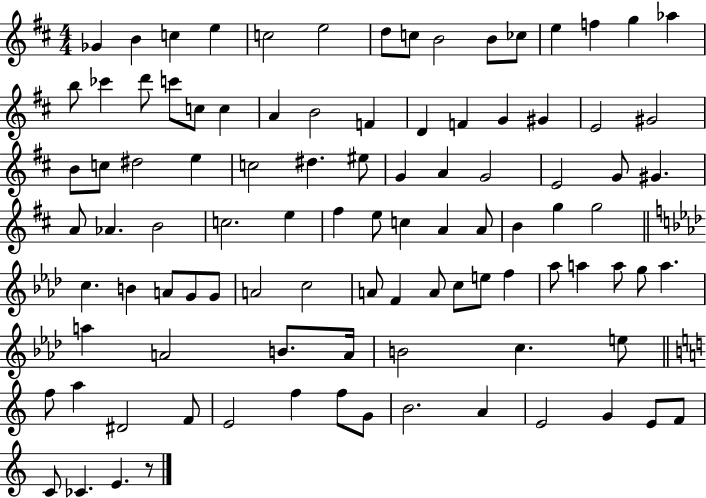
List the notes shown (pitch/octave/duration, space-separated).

Gb4/q B4/q C5/q E5/q C5/h E5/h D5/e C5/e B4/h B4/e Cb5/e E5/q F5/q G5/q Ab5/q B5/e Cb6/q D6/e C6/e C5/e C5/q A4/q B4/h F4/q D4/q F4/q G4/q G#4/q E4/h G#4/h B4/e C5/e D#5/h E5/q C5/h D#5/q. E#5/e G4/q A4/q G4/h E4/h G4/e G#4/q. A4/e Ab4/q. B4/h C5/h. E5/q F#5/q E5/e C5/q A4/q A4/e B4/q G5/q G5/h C5/q. B4/q A4/e G4/e G4/e A4/h C5/h A4/e F4/q A4/e C5/e E5/e F5/q Ab5/e A5/q A5/e G5/e A5/q. A5/q A4/h B4/e. A4/s B4/h C5/q. E5/e F5/e A5/q D#4/h F4/e E4/h F5/q F5/e G4/e B4/h. A4/q E4/h G4/q E4/e F4/e C4/e Cb4/q. E4/q. R/e